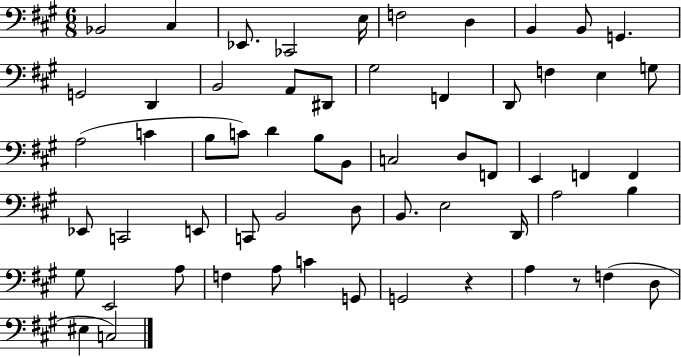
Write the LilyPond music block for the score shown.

{
  \clef bass
  \numericTimeSignature
  \time 6/8
  \key a \major
  bes,2 cis4 | ees,8. ces,2 e16 | f2 d4 | b,4 b,8 g,4. | \break g,2 d,4 | b,2 a,8 dis,8 | gis2 f,4 | d,8 f4 e4 g8 | \break a2( c'4 | b8 c'8) d'4 b8 b,8 | c2 d8 f,8 | e,4 f,4 f,4 | \break ees,8 c,2 e,8 | c,8 b,2 d8 | b,8. e2 d,16 | a2 b4 | \break gis8 e,2 a8 | f4 a8 c'4 g,8 | g,2 r4 | a4 r8 f4( d8 | \break eis4 c2) | \bar "|."
}